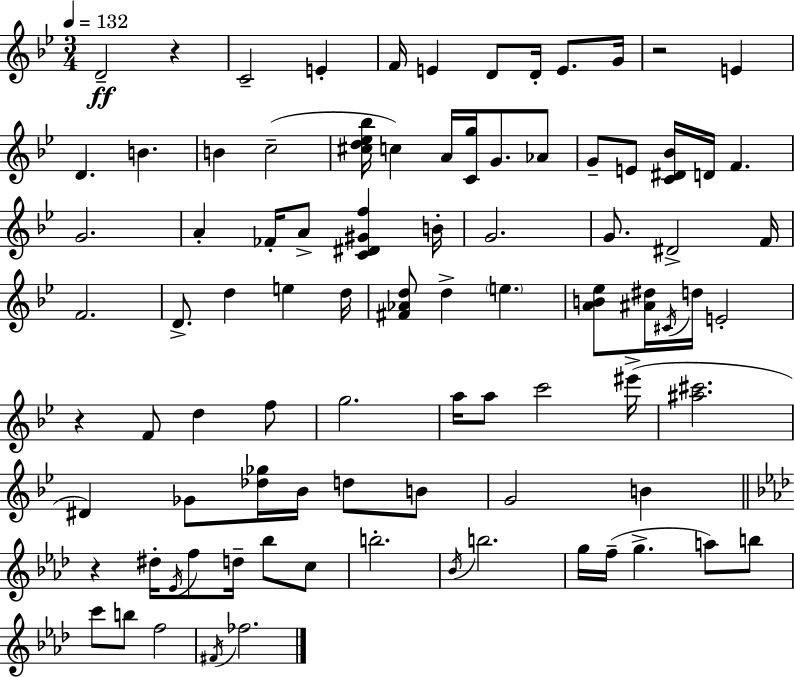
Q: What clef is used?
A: treble